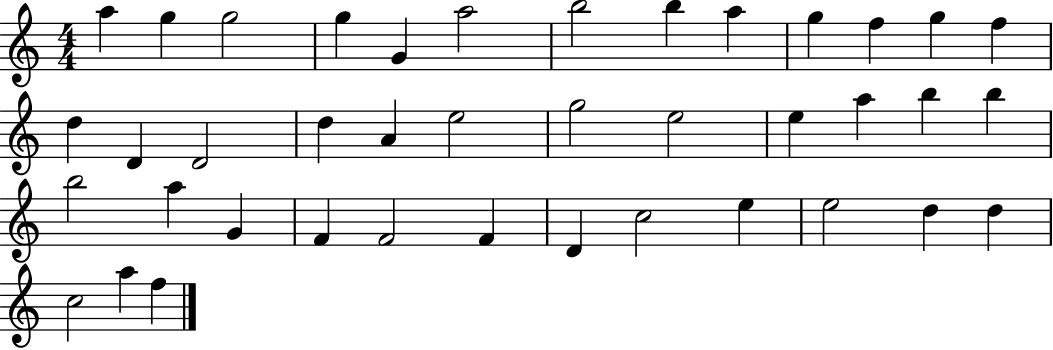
A5/q G5/q G5/h G5/q G4/q A5/h B5/h B5/q A5/q G5/q F5/q G5/q F5/q D5/q D4/q D4/h D5/q A4/q E5/h G5/h E5/h E5/q A5/q B5/q B5/q B5/h A5/q G4/q F4/q F4/h F4/q D4/q C5/h E5/q E5/h D5/q D5/q C5/h A5/q F5/q